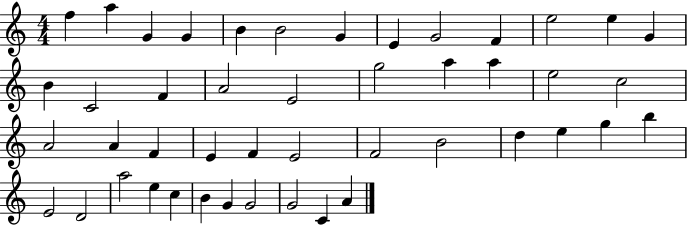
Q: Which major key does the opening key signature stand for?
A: C major